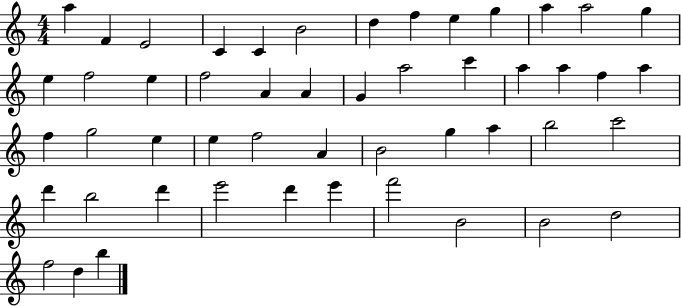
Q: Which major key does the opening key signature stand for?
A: C major